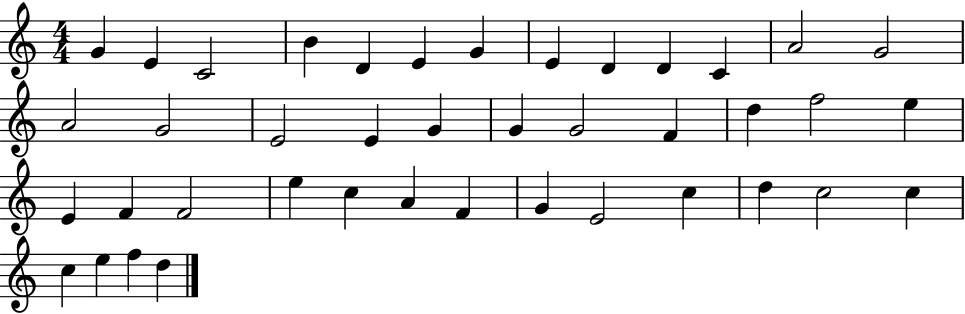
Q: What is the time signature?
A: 4/4